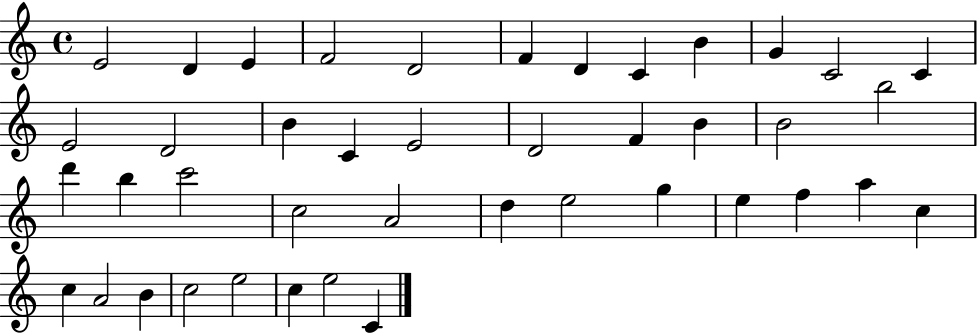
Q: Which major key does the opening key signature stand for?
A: C major